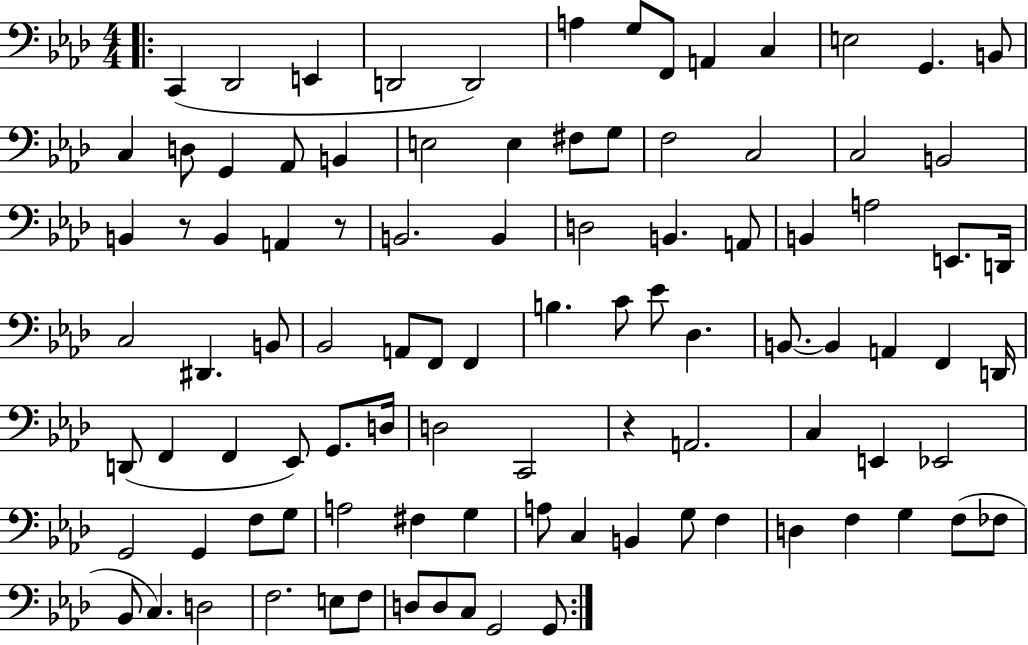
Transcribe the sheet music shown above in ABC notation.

X:1
T:
M:4/4
L:1/8
K:Ab clef=bass
|: (C,,2 D,,4 =E,,2 | =D,,4 =D,,4) | =A,2 G, F,, =A,,2 C,2 | =E,4 G,,3 =B,, |
C,2 =D, G,,2 A,, =B,,2 | =E,4 =E,2 ^F, G, | F,4 C,4 | C,4 =B,,4 |
=B,,2 z =B,,2 =A,,2 z | =B,,6 =B,,2 | =D,4 =B,,3 =A,, | =B,,2 =A,4 =E,,3/2 =D,,/2 |
C,4 ^D,,3 =B,, | B,,4 =A,, F,, F,,2 | =B,3 C E D,3 | =B,,3/2- =B,,2 =A,,2 F,,2 =D,,/2 |
(=D,, F,,2 F,,2 E,,) G,,3/2 =D,/2 | =D,4 C,,4 | z2 =A,,6 | C,2 =E,,2 _E,,4 |
G,,4 G,,2 F, G, | =A,4 ^F,2 G,2 | =A, C,2 =B,,2 G, F,2 | =D,2 F,2 G,2 (F, _F, |
B,, C,3) =D,4 | F,6 =E, F, | =D, =D, C, G,,4 G,, :|